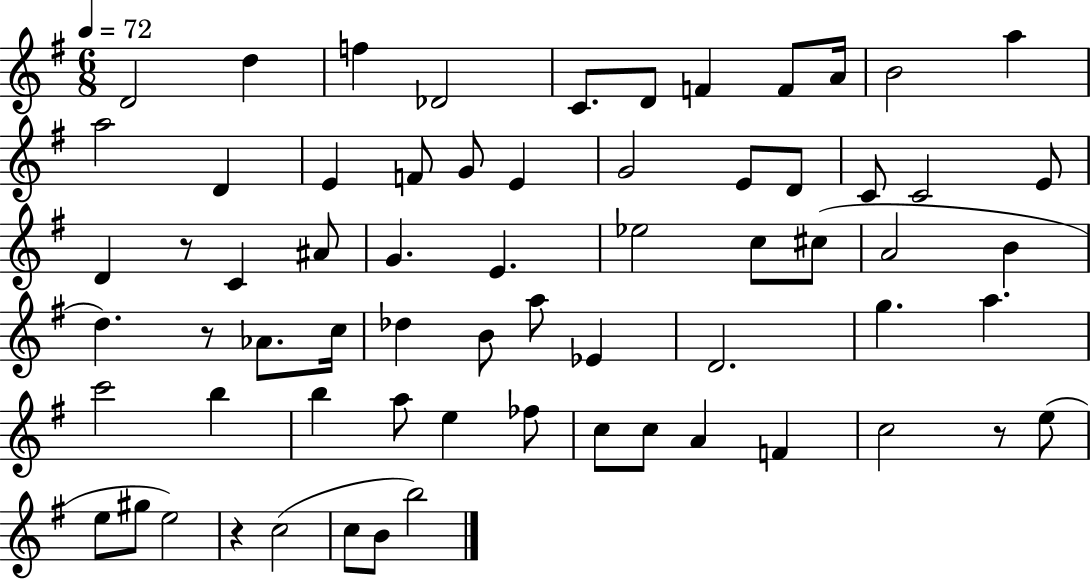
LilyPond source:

{
  \clef treble
  \numericTimeSignature
  \time 6/8
  \key g \major
  \tempo 4 = 72
  d'2 d''4 | f''4 des'2 | c'8. d'8 f'4 f'8 a'16 | b'2 a''4 | \break a''2 d'4 | e'4 f'8 g'8 e'4 | g'2 e'8 d'8 | c'8 c'2 e'8 | \break d'4 r8 c'4 ais'8 | g'4. e'4. | ees''2 c''8 cis''8( | a'2 b'4 | \break d''4.) r8 aes'8. c''16 | des''4 b'8 a''8 ees'4 | d'2. | g''4. a''4. | \break c'''2 b''4 | b''4 a''8 e''4 fes''8 | c''8 c''8 a'4 f'4 | c''2 r8 e''8( | \break e''8 gis''8 e''2) | r4 c''2( | c''8 b'8 b''2) | \bar "|."
}